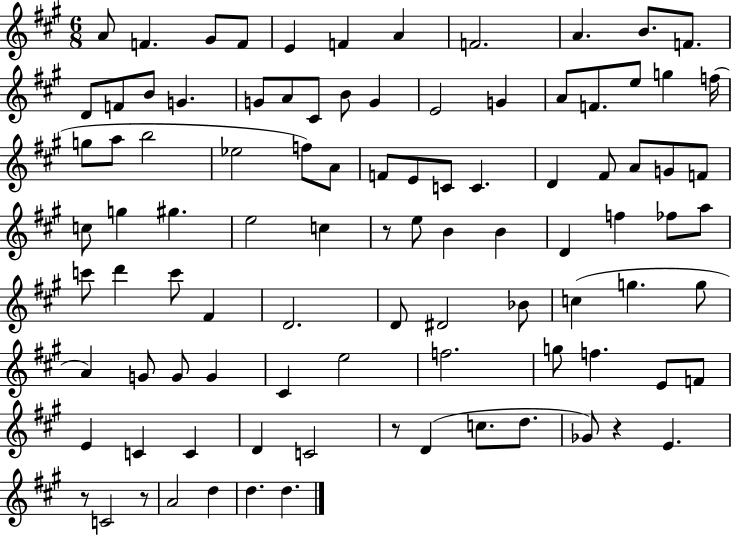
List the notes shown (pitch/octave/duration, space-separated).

A4/e F4/q. G#4/e F4/e E4/q F4/q A4/q F4/h. A4/q. B4/e. F4/e. D4/e F4/e B4/e G4/q. G4/e A4/e C#4/e B4/e G4/q E4/h G4/q A4/e F4/e. E5/e G5/q F5/s G5/e A5/e B5/h Eb5/h F5/e A4/e F4/e E4/e C4/e C4/q. D4/q F#4/e A4/e G4/e F4/e C5/e G5/q G#5/q. E5/h C5/q R/e E5/e B4/q B4/q D4/q F5/q Fb5/e A5/e C6/e D6/q C6/e F#4/q D4/h. D4/e D#4/h Bb4/e C5/q G5/q. G5/e A4/q G4/e G4/e G4/q C#4/q E5/h F5/h. G5/e F5/q. E4/e F4/e E4/q C4/q C4/q D4/q C4/h R/e D4/q C5/e. D5/e. Gb4/e R/q E4/q. R/e C4/h R/e A4/h D5/q D5/q. D5/q.